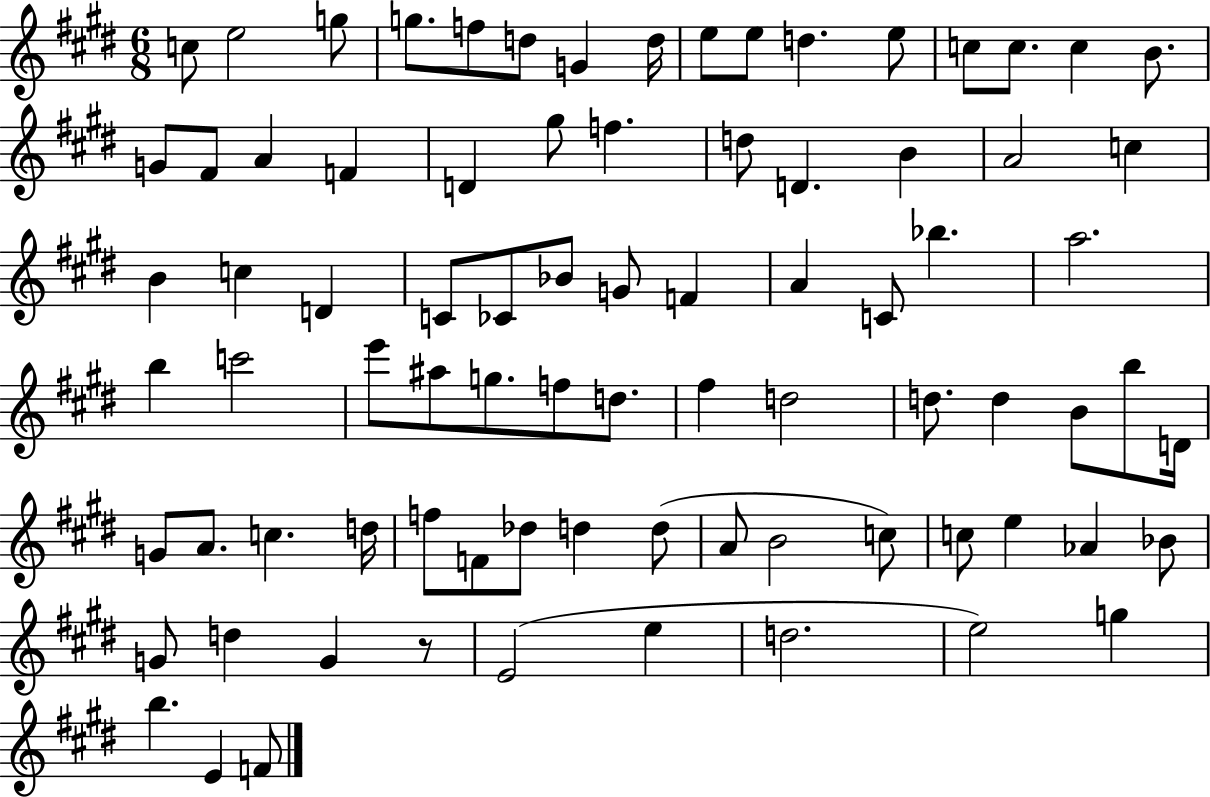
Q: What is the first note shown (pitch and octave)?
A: C5